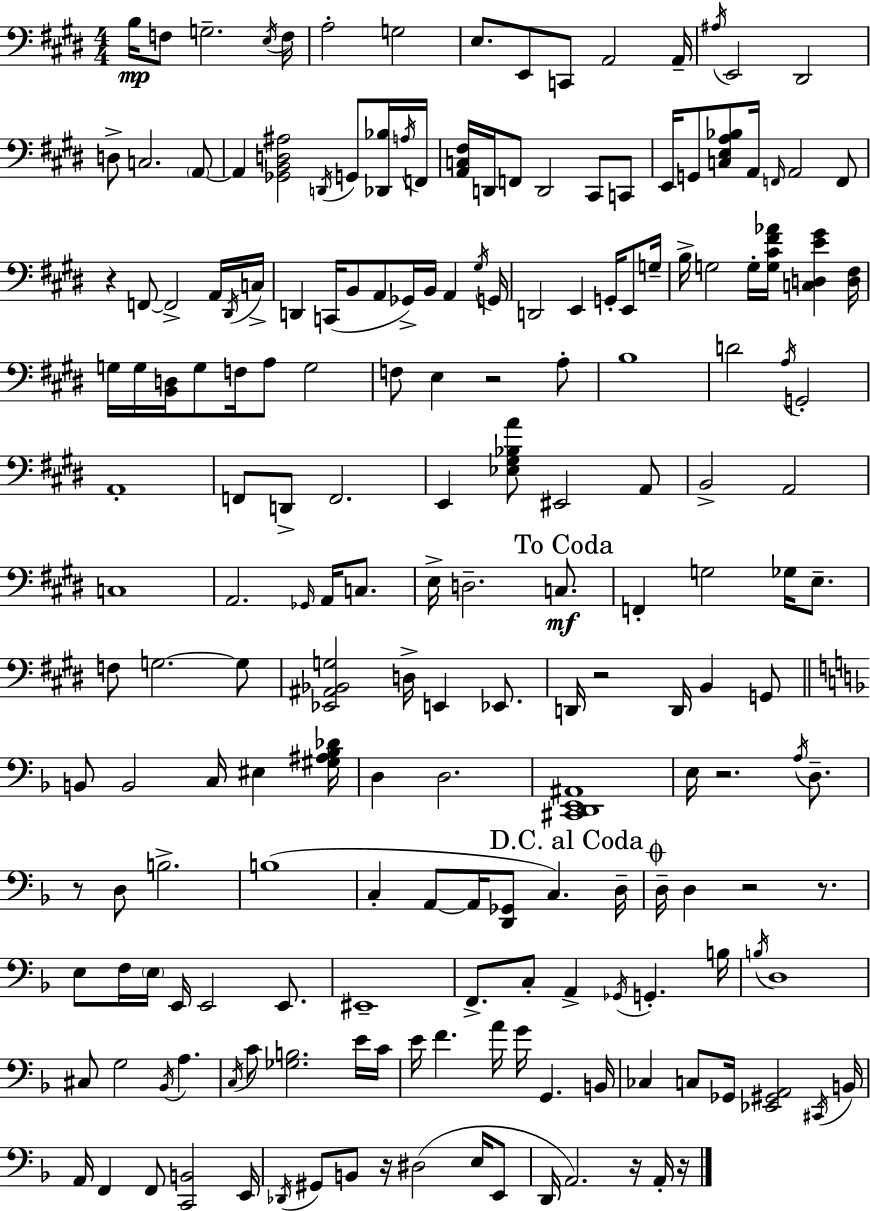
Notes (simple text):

B3/s F3/e G3/h. {E3/s} F3/s A3/h G3/h E3/e. E2/e C2/e A2/h A2/s {A#3/s} E2/h D#2/h D3/e C3/h. A2/e A2/q [Gb2,B2,D3,A#3]/h {D2/s} G2/e [Db2,Bb3]/s {A3/s} F2/s [A2,C3,F#3]/s D2/s F2/e D2/h C#2/e C2/e E2/s G2/e [C3,E3,A3,Bb3]/e A2/s {F2/s} A2/h F2/e R/q F2/e F2/h A2/s {D#2/s} C3/s D2/q C2/s B2/e A2/e Gb2/s B2/s A2/q {G#3/s} G2/s D2/h E2/q G2/s E2/e G3/s B3/s G3/h G3/s [G3,C#4,F#4,Ab4]/s [C3,D3,E4,G#4]/q [D3,F#3]/s G3/s G3/s [B2,D3]/s G3/e F3/s A3/e G3/h F3/e E3/q R/h A3/e B3/w D4/h {A3/s} G2/h A2/w F2/e D2/e F2/h. E2/q [Eb3,G#3,Bb3,A4]/e E#2/h A2/e B2/h A2/h C3/w A2/h. {Gb2/s} A2/s C3/e. E3/s D3/h. C3/e. F2/q G3/h Gb3/s E3/e. F3/e G3/h. G3/e [Eb2,A#2,Bb2,G3]/h D3/s E2/q Eb2/e. D2/s R/h D2/s B2/q G2/e B2/e B2/h C3/s E#3/q [G#3,A#3,Bb3,Db4]/s D3/q D3/h. [C#2,D2,E2,A#2]/w E3/s R/h. {A3/s} D3/e. R/e D3/e B3/h. B3/w C3/q A2/e A2/s [D2,Gb2]/e C3/q. D3/s D3/s D3/q R/h R/e. E3/e F3/s E3/s E2/s E2/h E2/e. E#2/w F2/e. C3/e A2/q {Gb2/s} G2/q. B3/s {B3/s} D3/w C#3/e G3/h {Bb2/s} A3/q. {C3/s} C4/e [Gb3,B3]/h. E4/s C4/s E4/s F4/q. A4/s G4/s G2/q. B2/s Cb3/q C3/e Gb2/s [Eb2,G#2,A2]/h {C#2/s} B2/s A2/s F2/q F2/e [C2,B2]/h E2/s {Db2/s} G#2/e B2/e R/s D#3/h E3/s E2/e D2/s A2/h. R/s A2/s R/s